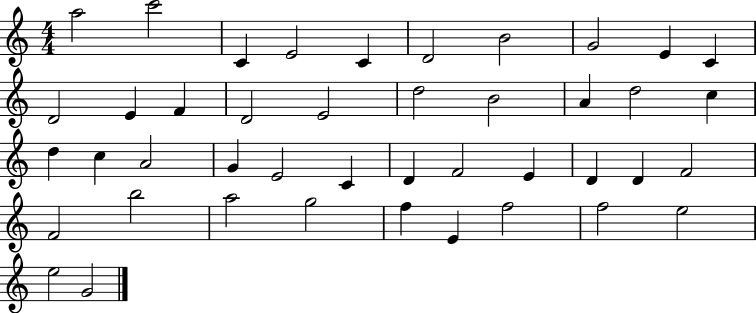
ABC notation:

X:1
T:
M:4/4
L:1/8
K:C
a4 c'4 | C2 E4 C2 | D4 B4 | G4 E2 C2 |
D4 E2 F2 | D4 E4 | d4 B4 | A2 d4 c2 |
d2 c2 A4 | G2 E4 C2 | D2 F4 E2 | D2 D2 F4 |
F4 b4 | a4 g4 | f2 E2 f4 | f4 e4 |
e4 G4 |]